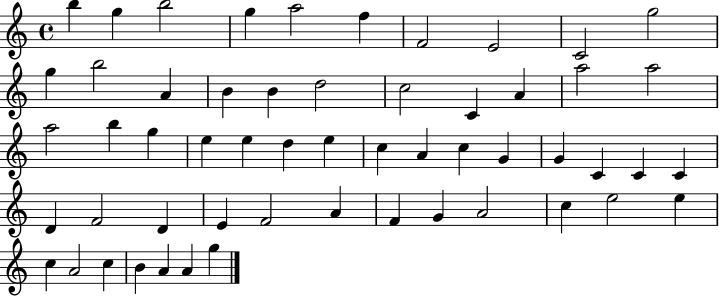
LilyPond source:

{
  \clef treble
  \time 4/4
  \defaultTimeSignature
  \key c \major
  b''4 g''4 b''2 | g''4 a''2 f''4 | f'2 e'2 | c'2 g''2 | \break g''4 b''2 a'4 | b'4 b'4 d''2 | c''2 c'4 a'4 | a''2 a''2 | \break a''2 b''4 g''4 | e''4 e''4 d''4 e''4 | c''4 a'4 c''4 g'4 | g'4 c'4 c'4 c'4 | \break d'4 f'2 d'4 | e'4 f'2 a'4 | f'4 g'4 a'2 | c''4 e''2 e''4 | \break c''4 a'2 c''4 | b'4 a'4 a'4 g''4 | \bar "|."
}